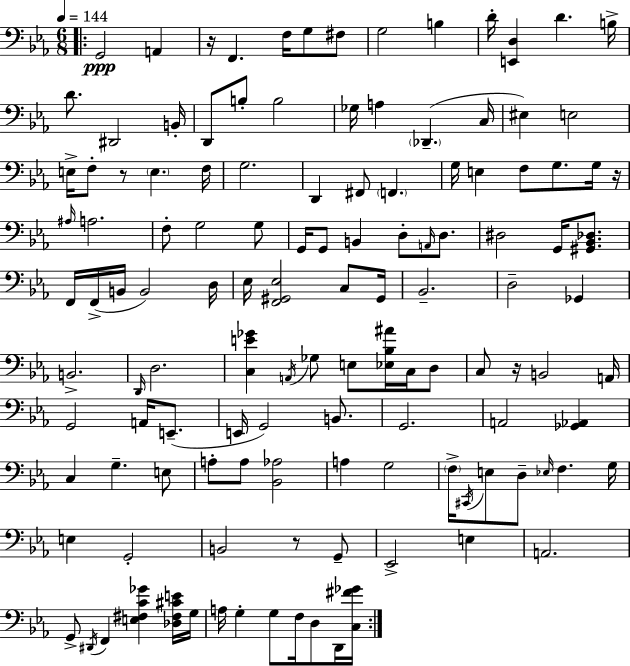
G2/h A2/q R/s F2/q. F3/s G3/e F#3/e G3/h B3/q D4/s [E2,D3]/q D4/q. B3/s D4/e. D#2/h B2/s D2/e B3/e B3/h Gb3/s A3/q Db2/q. C3/s E#3/q E3/h E3/s F3/e R/e E3/q. F3/s G3/h. D2/q F#2/e F2/q. G3/s E3/q F3/e G3/e. G3/s R/s {A#3/s} A3/h. F3/e G3/h G3/e G2/s G2/e B2/q D3/e {A2/s} D3/e. D#3/h G2/s [G#2,Bb2,Db3]/e. F2/s F2/s B2/s B2/h D3/s Eb3/s [F2,G#2,Eb3]/h C3/e G#2/s Bb2/h. D3/h Gb2/q B2/h. {D2/s} D3/h. [C3,E4,Gb4]/q {A2/s} Gb3/e E3/e [Eb3,Bb3,A#4]/s C3/s D3/e C3/e R/s B2/h A2/s G2/h A2/s E2/e. E2/s G2/h B2/e. G2/h. A2/h [Gb2,Ab2]/q C3/q G3/q. E3/e A3/e A3/e [Bb2,Ab3]/h A3/q G3/h F3/s {C#2/s} E3/e D3/e {Eb3/s} F3/q. G3/s E3/q G2/h B2/h R/e G2/e Eb2/h E3/q A2/h. G2/e {D#2/s} F2/q [E3,F#3,C4,Gb4]/q [Db3,F#3,C#4,E4]/s G3/s A3/s G3/q G3/e F3/s D3/e D2/s [C3,F#4,Gb4]/s